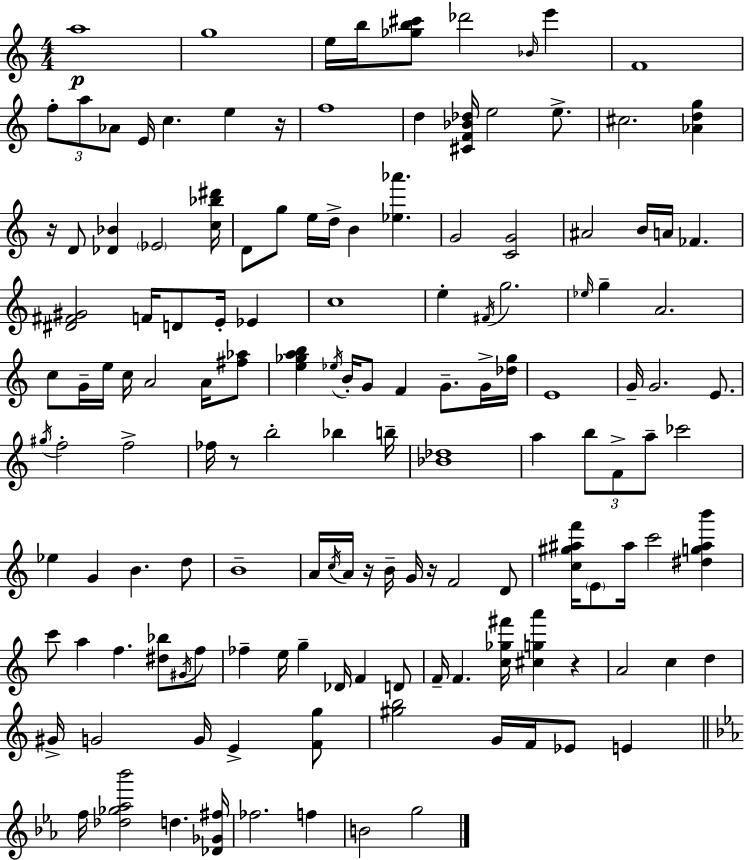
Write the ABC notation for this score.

X:1
T:
M:4/4
L:1/8
K:C
!p!a8 | g8 | e/2 b/2 [_gb^c'] _d'4 {_B/2} e'2 | F8 |
(3.f a _A E/2 c3 e2 z/2 | f8 | d2 [^CF_B_d]/2 e4 !accent!e3/2 | ^c6 [_Adg]2 |
z/2 D [_D_B]2 _E4 [c_b^d']/2 | D g e/2 !accent!d/2 B2 [_e_a']3 | G4 [CG]4 | ^A4 B/2 =A/2 _F3 |
[^D^F^G]4 =F/2 =D .E/2 _E2 | c8 | .e2 {/^F/2} g6 | {_e/2} !tenuto!g2 A6 |
c !tenuto!G/2 e/2 c/2 A4 A/2 [^f_a] | [e_gab]2 {/_e/2} .B/2 =G F2 !tenuto!=G3/2 !accent!=G/2 [_d_g]/2 | E8 | !tenuto!G/2 G6 E3/2 |
{/^g/2} .f4 !accent!f4 | _f/2 z .b4 _b2 !tenuto!=b/2 | [_B_d]8 | a2 (3b !accent!F !tenuto!a _c'4 |
_e2 G2 B3 d | !tenuto!B8 | A/2 {/c/2} A/2 z/2 !tenuto!B/2 G/2 z/2 F4 D | [c^g^af']/2 E ^a/2 c'4 [^d=g^ab']2 |
c' a2 f3 [^d_b] {/^G/2} f | !tenuto!_f2 e/2 !tenuto!g2 _D/2 =F2 =D | !tenuto!F/2 F3 [c_g^f']/2 [^c=ga']2 z2 | A4 c2 d2 |
!accent!^G/2 =G4 =G/2 !accent!E2 [F=g] | [^gb]4 =G/2 F/2 _E =E2 ||
K:Eb
f/2 [_d_gab']4 =d3 [_D_G^f]/2 | _f6 =f2 | =B4 g4 |]